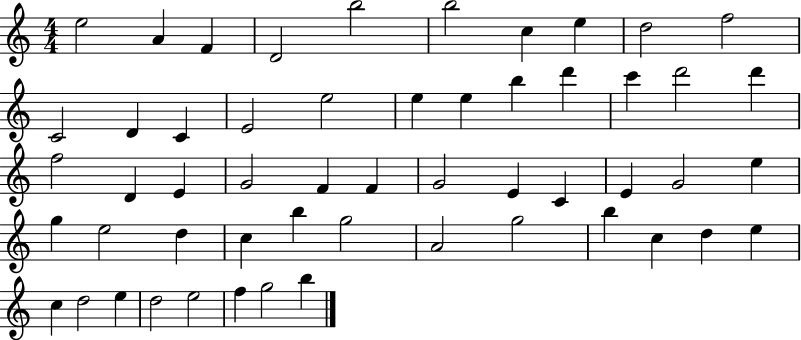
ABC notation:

X:1
T:
M:4/4
L:1/8
K:C
e4 A2 F2 | D4 b4 | b4 c2 e2 | d4 f4 |
C4 D2 C2 | E4 e4 | e2 e2 b2 d'2 | c'2 d'4 d'2 |
f4 D2 E2 | G4 F2 F2 | G4 E2 C2 | E2 G4 e2 |
g2 e4 d2 | c2 b2 g4 | A4 g4 | b2 c2 d2 e2 |
c2 d4 e2 | d4 e4 | f2 g4 b2 |]